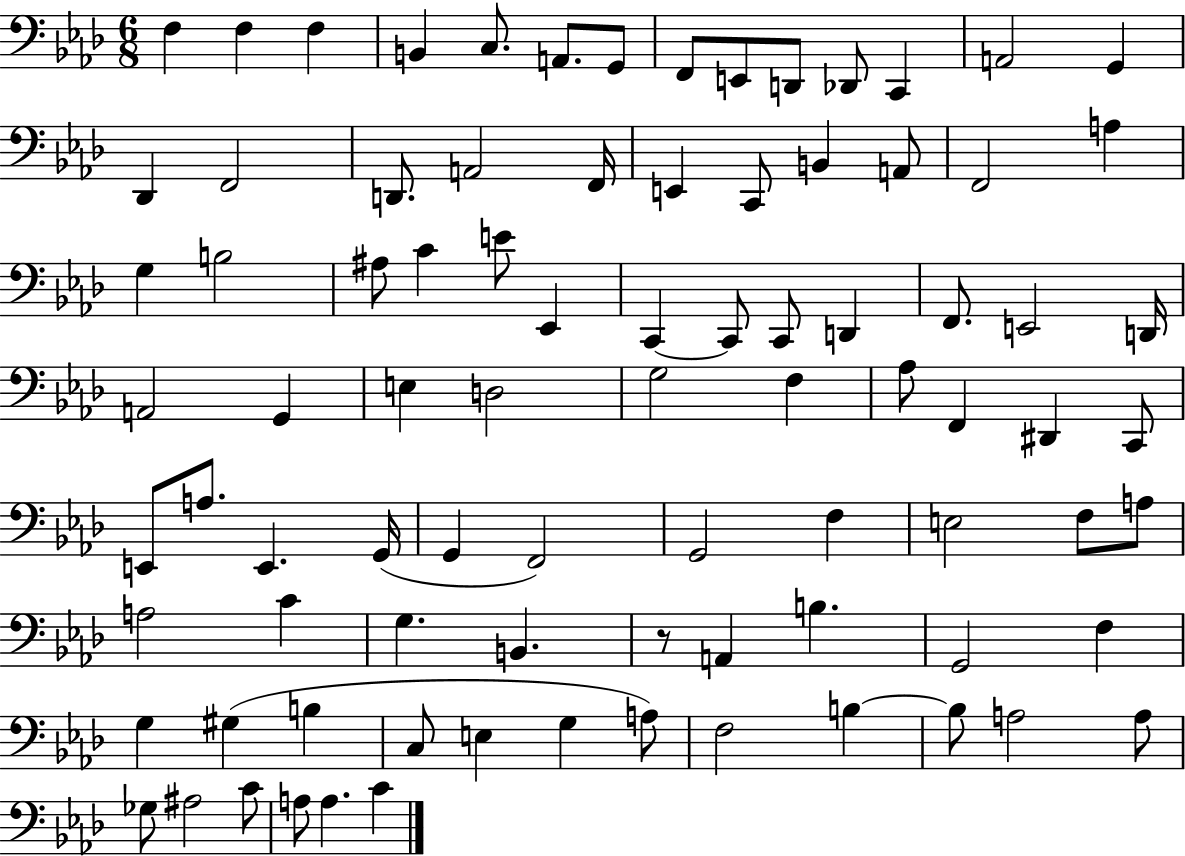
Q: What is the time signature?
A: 6/8